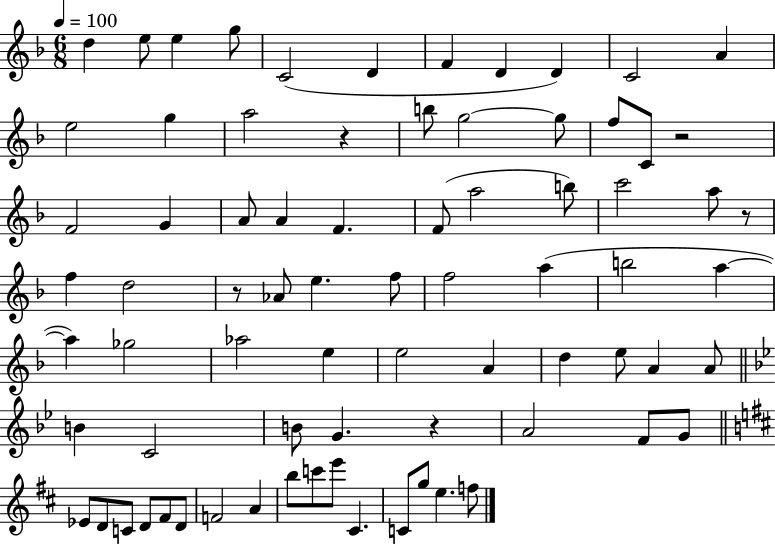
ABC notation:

X:1
T:
M:6/8
L:1/8
Q:1/4=100
K:F
d2 e e2 g | (C4 D2 | F2 D2 D2) | C4 A2 |
e4 g2 | a4 z2 | =b g4- g | f C z4 |
F4 G2 | A A2 F3 | (F a4 =b) | c'4 a z |
f2 d4 | z _A e3 f | f4 (a2 | =b4 a2- |
a2) _g4 | _a4 e2 | e4 A2 | d2 e A2 A ||
K:Gm
=B2 C4 | =B G3 z2 | A4 F G ||
K:D
_E D =C D F D | =F4 A2 | b =c' e' ^C3 | =C g e3 =f |]